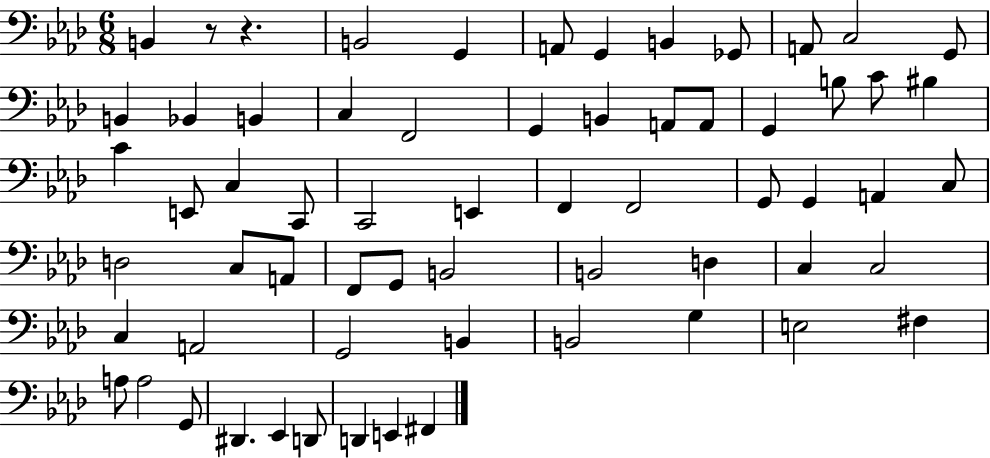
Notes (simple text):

B2/q R/e R/q. B2/h G2/q A2/e G2/q B2/q Gb2/e A2/e C3/h G2/e B2/q Bb2/q B2/q C3/q F2/h G2/q B2/q A2/e A2/e G2/q B3/e C4/e B#3/q C4/q E2/e C3/q C2/e C2/h E2/q F2/q F2/h G2/e G2/q A2/q C3/e D3/h C3/e A2/e F2/e G2/e B2/h B2/h D3/q C3/q C3/h C3/q A2/h G2/h B2/q B2/h G3/q E3/h F#3/q A3/e A3/h G2/e D#2/q. Eb2/q D2/e D2/q E2/q F#2/q